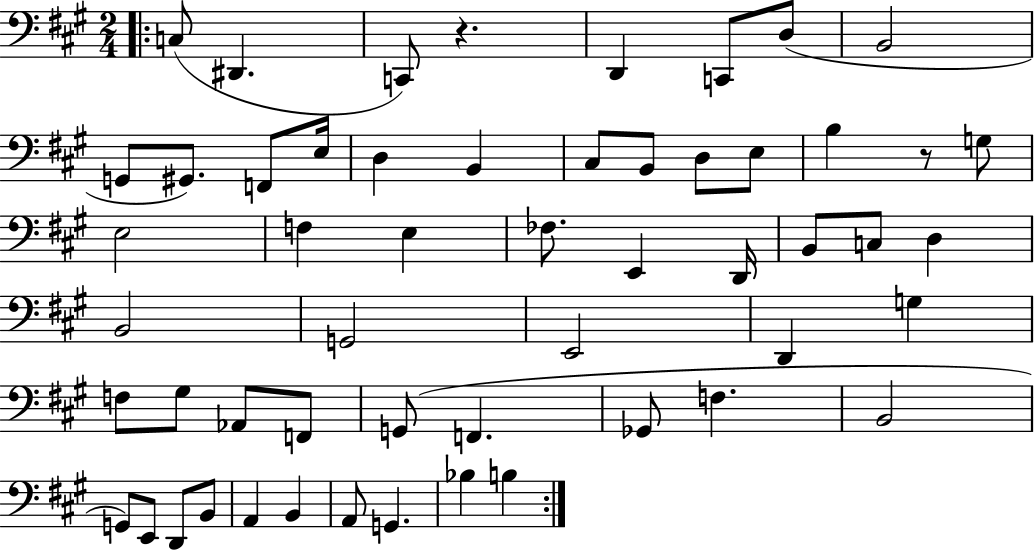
C3/e D#2/q. C2/e R/q. D2/q C2/e D3/e B2/h G2/e G#2/e. F2/e E3/s D3/q B2/q C#3/e B2/e D3/e E3/e B3/q R/e G3/e E3/h F3/q E3/q Fb3/e. E2/q D2/s B2/e C3/e D3/q B2/h G2/h E2/h D2/q G3/q F3/e G#3/e Ab2/e F2/e G2/e F2/q. Gb2/e F3/q. B2/h G2/e E2/e D2/e B2/e A2/q B2/q A2/e G2/q. Bb3/q B3/q